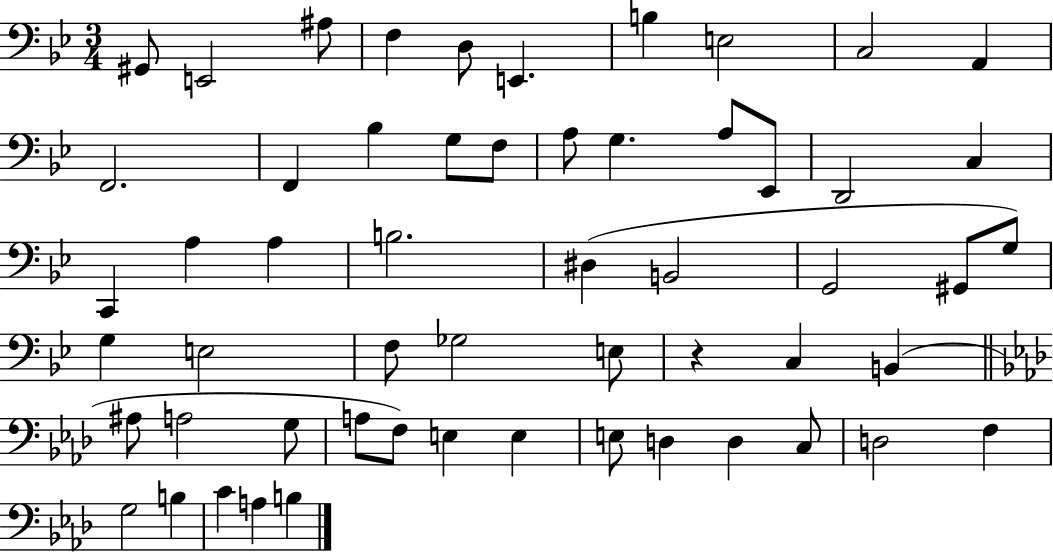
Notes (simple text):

G#2/e E2/h A#3/e F3/q D3/e E2/q. B3/q E3/h C3/h A2/q F2/h. F2/q Bb3/q G3/e F3/e A3/e G3/q. A3/e Eb2/e D2/h C3/q C2/q A3/q A3/q B3/h. D#3/q B2/h G2/h G#2/e G3/e G3/q E3/h F3/e Gb3/h E3/e R/q C3/q B2/q A#3/e A3/h G3/e A3/e F3/e E3/q E3/q E3/e D3/q D3/q C3/e D3/h F3/q G3/h B3/q C4/q A3/q B3/q